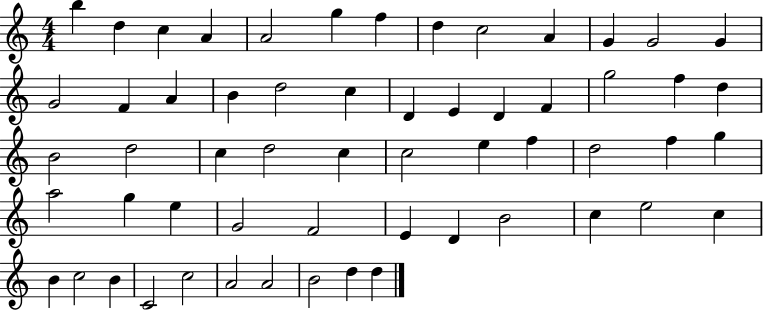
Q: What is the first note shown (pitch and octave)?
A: B5